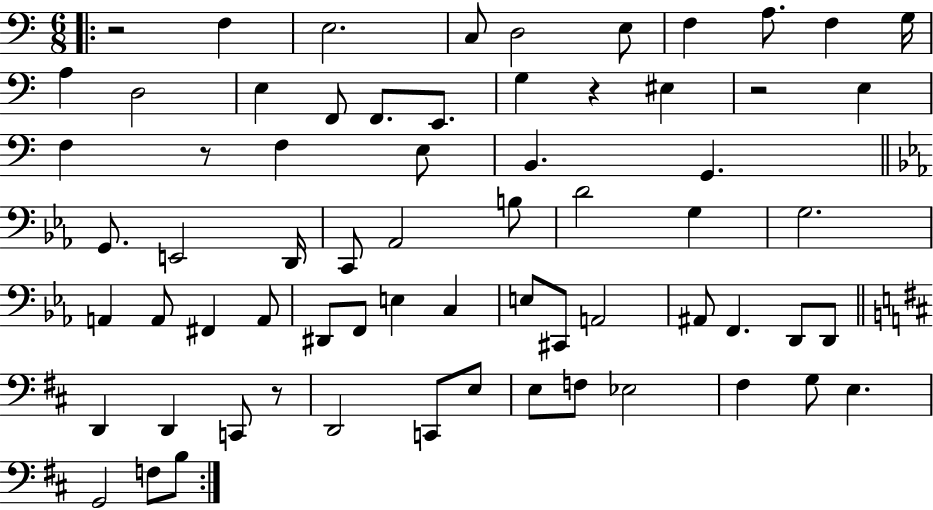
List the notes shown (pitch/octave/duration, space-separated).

R/h F3/q E3/h. C3/e D3/h E3/e F3/q A3/e. F3/q G3/s A3/q D3/h E3/q F2/e F2/e. E2/e. G3/q R/q E#3/q R/h E3/q F3/q R/e F3/q E3/e B2/q. G2/q. G2/e. E2/h D2/s C2/e Ab2/h B3/e D4/h G3/q G3/h. A2/q A2/e F#2/q A2/e D#2/e F2/e E3/q C3/q E3/e C#2/e A2/h A#2/e F2/q. D2/e D2/e D2/q D2/q C2/e R/e D2/h C2/e E3/e E3/e F3/e Eb3/h F#3/q G3/e E3/q. G2/h F3/e B3/e